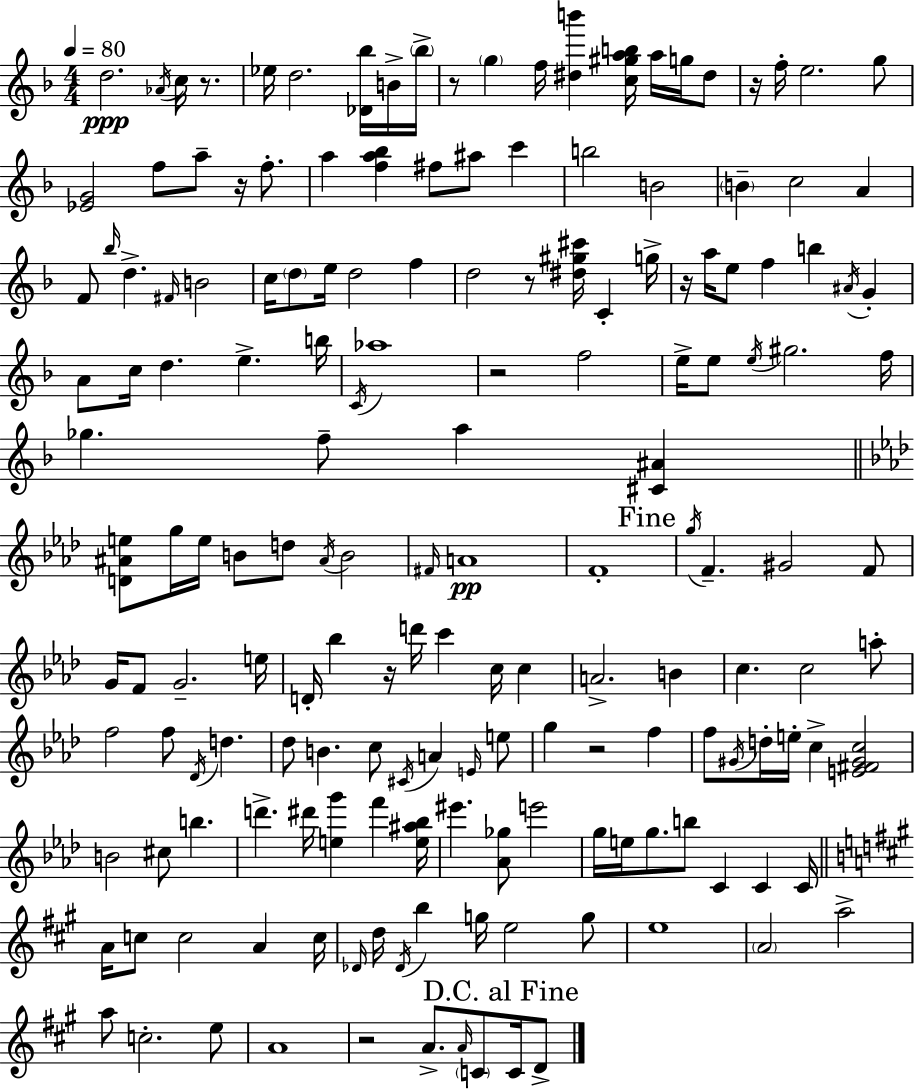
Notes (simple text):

D5/h. {Ab4/s} C5/s R/e. Eb5/s D5/h. [Db4,Bb5]/s B4/s Bb5/s R/e G5/q F5/s [D#5,B6]/q [C5,G#5,A5,B5]/s A5/s G5/s D#5/e R/s F5/s E5/h. G5/e [Eb4,G4]/h F5/e A5/e R/s F5/e. A5/q [F5,A5,Bb5]/q F#5/e A#5/e C6/q B5/h B4/h B4/q C5/h A4/q F4/e {Bb5/s} D5/q. {F#4/s} B4/h C5/s D5/e E5/s D5/h F5/q D5/h R/e [D#5,G#5,C#6]/s C4/q G5/s R/s A5/s E5/e F5/q B5/q {A#4/s} G4/q A4/e C5/s D5/q. E5/q. B5/s {C4/s} Ab5/w R/h F5/h E5/s E5/e {E5/s} G#5/h. F5/s Gb5/q. F5/e A5/q [C#4,A#4]/q [D4,A#4,E5]/e G5/s E5/s B4/e D5/e {A#4/s} B4/h {F#4/s} A4/w F4/w {G5/s} F4/q. G#4/h F4/e G4/s F4/e G4/h. E5/s D4/s Bb5/q R/s D6/s C6/q C5/s C5/q A4/h. B4/q C5/q. C5/h A5/e F5/h F5/e {Db4/s} D5/q. Db5/e B4/q. C5/e {C#4/s} A4/q {E4/s} E5/e G5/q R/h F5/q F5/e {G#4/s} D5/s E5/s C5/q [E4,F#4,G#4,C5]/h B4/h C#5/e B5/q. D6/q. D#6/s [E5,G6]/q F6/q [E5,A#5,Bb5]/s E#6/q. [Ab4,Gb5]/e E6/h G5/s E5/s G5/e. B5/e C4/q C4/q C4/s A4/s C5/e C5/h A4/q C5/s {Db4/s} D5/s {Db4/s} B5/q G5/s E5/h G5/e E5/w A4/h A5/h A5/e C5/h. E5/e A4/w R/h A4/e. {A4/s} C4/e C4/s D4/e